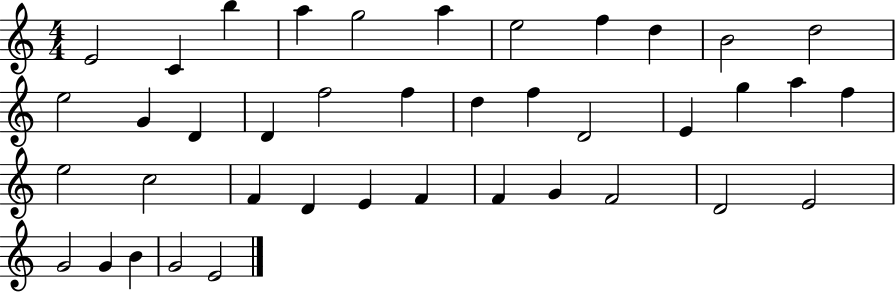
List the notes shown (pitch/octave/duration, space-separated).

E4/h C4/q B5/q A5/q G5/h A5/q E5/h F5/q D5/q B4/h D5/h E5/h G4/q D4/q D4/q F5/h F5/q D5/q F5/q D4/h E4/q G5/q A5/q F5/q E5/h C5/h F4/q D4/q E4/q F4/q F4/q G4/q F4/h D4/h E4/h G4/h G4/q B4/q G4/h E4/h